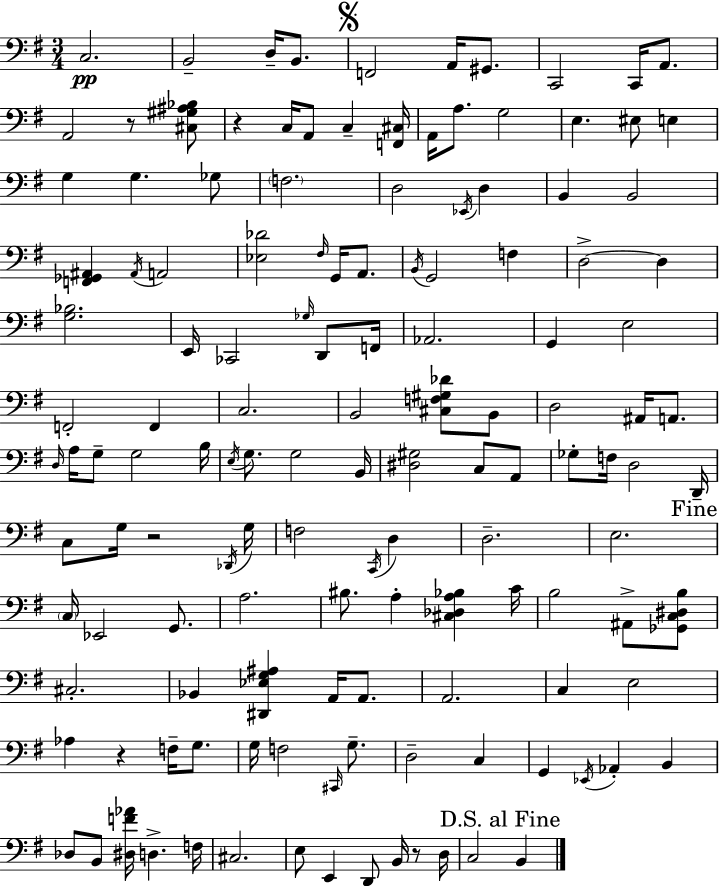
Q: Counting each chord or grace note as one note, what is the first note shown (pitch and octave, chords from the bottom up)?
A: C3